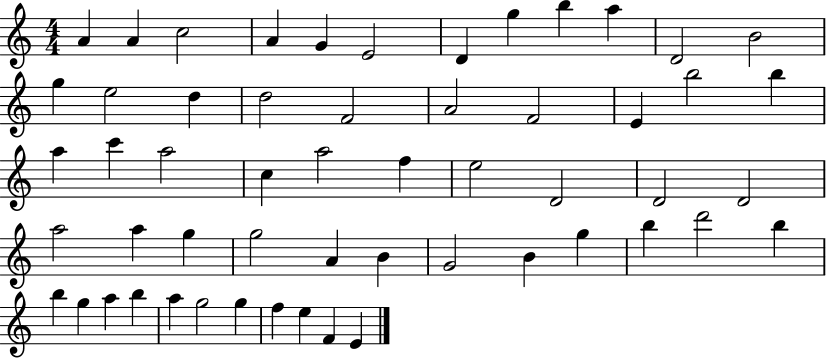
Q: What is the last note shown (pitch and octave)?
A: E4